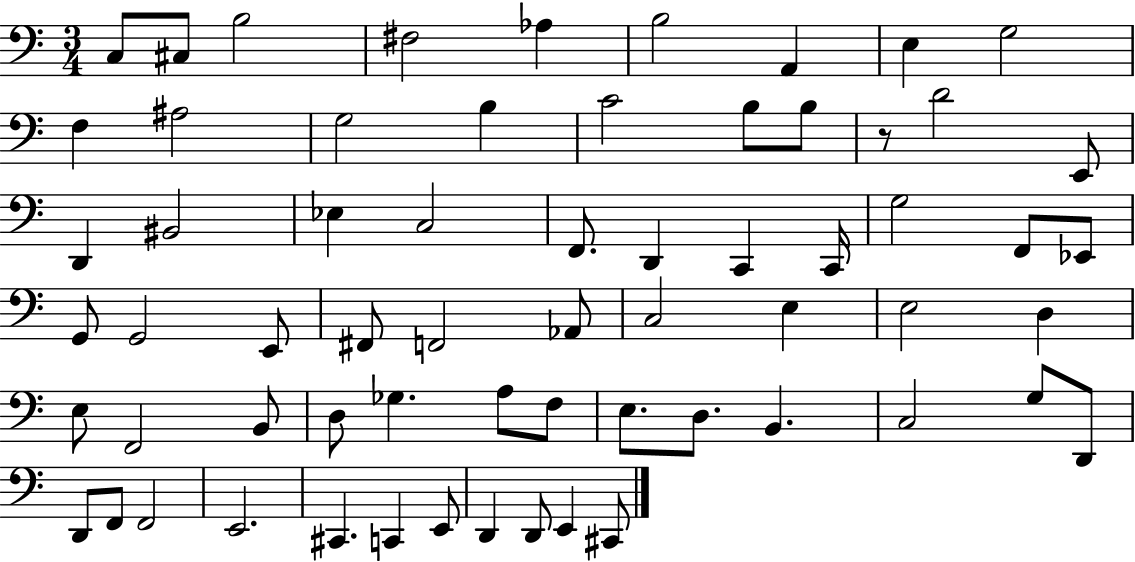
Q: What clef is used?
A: bass